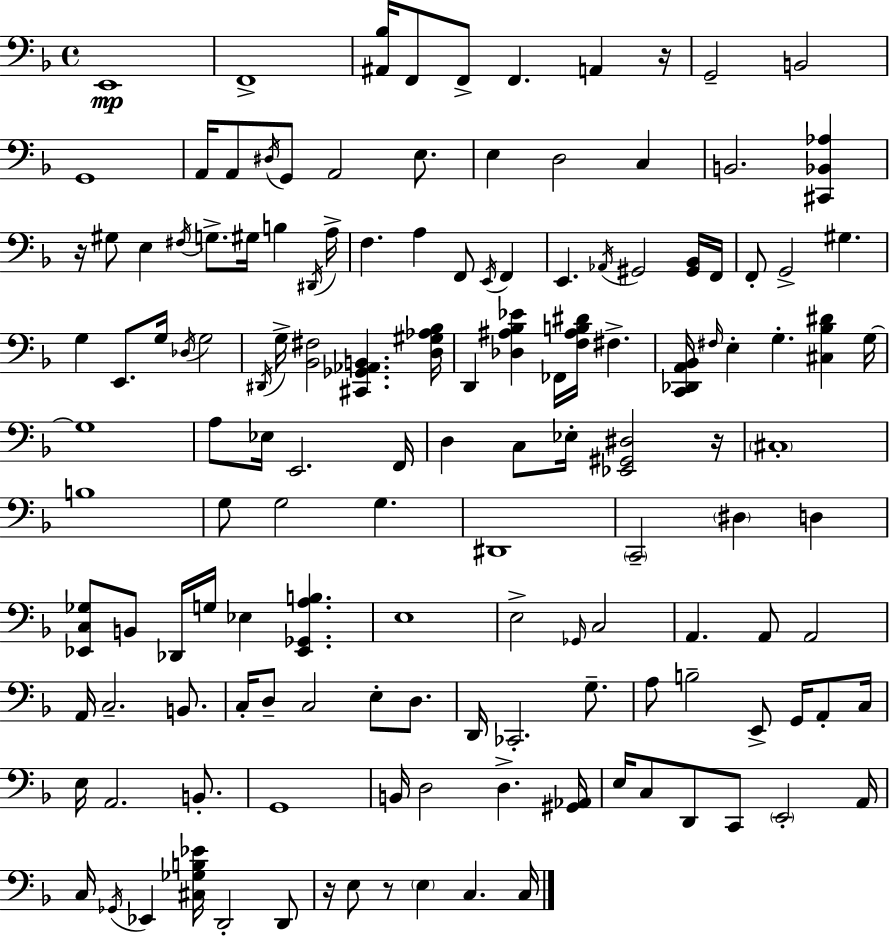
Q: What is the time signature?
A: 4/4